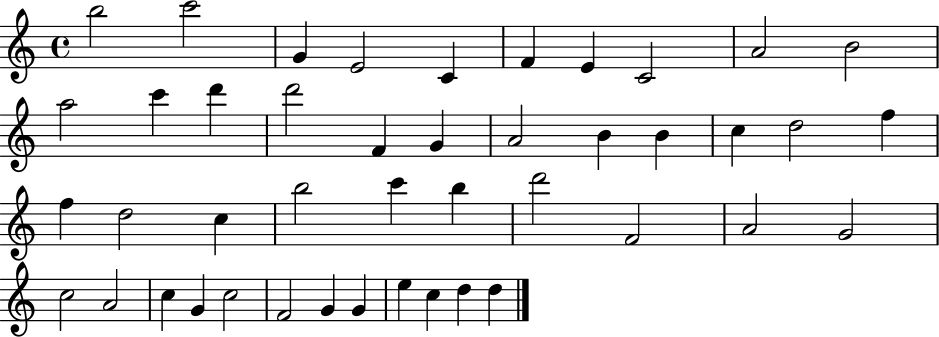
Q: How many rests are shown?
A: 0